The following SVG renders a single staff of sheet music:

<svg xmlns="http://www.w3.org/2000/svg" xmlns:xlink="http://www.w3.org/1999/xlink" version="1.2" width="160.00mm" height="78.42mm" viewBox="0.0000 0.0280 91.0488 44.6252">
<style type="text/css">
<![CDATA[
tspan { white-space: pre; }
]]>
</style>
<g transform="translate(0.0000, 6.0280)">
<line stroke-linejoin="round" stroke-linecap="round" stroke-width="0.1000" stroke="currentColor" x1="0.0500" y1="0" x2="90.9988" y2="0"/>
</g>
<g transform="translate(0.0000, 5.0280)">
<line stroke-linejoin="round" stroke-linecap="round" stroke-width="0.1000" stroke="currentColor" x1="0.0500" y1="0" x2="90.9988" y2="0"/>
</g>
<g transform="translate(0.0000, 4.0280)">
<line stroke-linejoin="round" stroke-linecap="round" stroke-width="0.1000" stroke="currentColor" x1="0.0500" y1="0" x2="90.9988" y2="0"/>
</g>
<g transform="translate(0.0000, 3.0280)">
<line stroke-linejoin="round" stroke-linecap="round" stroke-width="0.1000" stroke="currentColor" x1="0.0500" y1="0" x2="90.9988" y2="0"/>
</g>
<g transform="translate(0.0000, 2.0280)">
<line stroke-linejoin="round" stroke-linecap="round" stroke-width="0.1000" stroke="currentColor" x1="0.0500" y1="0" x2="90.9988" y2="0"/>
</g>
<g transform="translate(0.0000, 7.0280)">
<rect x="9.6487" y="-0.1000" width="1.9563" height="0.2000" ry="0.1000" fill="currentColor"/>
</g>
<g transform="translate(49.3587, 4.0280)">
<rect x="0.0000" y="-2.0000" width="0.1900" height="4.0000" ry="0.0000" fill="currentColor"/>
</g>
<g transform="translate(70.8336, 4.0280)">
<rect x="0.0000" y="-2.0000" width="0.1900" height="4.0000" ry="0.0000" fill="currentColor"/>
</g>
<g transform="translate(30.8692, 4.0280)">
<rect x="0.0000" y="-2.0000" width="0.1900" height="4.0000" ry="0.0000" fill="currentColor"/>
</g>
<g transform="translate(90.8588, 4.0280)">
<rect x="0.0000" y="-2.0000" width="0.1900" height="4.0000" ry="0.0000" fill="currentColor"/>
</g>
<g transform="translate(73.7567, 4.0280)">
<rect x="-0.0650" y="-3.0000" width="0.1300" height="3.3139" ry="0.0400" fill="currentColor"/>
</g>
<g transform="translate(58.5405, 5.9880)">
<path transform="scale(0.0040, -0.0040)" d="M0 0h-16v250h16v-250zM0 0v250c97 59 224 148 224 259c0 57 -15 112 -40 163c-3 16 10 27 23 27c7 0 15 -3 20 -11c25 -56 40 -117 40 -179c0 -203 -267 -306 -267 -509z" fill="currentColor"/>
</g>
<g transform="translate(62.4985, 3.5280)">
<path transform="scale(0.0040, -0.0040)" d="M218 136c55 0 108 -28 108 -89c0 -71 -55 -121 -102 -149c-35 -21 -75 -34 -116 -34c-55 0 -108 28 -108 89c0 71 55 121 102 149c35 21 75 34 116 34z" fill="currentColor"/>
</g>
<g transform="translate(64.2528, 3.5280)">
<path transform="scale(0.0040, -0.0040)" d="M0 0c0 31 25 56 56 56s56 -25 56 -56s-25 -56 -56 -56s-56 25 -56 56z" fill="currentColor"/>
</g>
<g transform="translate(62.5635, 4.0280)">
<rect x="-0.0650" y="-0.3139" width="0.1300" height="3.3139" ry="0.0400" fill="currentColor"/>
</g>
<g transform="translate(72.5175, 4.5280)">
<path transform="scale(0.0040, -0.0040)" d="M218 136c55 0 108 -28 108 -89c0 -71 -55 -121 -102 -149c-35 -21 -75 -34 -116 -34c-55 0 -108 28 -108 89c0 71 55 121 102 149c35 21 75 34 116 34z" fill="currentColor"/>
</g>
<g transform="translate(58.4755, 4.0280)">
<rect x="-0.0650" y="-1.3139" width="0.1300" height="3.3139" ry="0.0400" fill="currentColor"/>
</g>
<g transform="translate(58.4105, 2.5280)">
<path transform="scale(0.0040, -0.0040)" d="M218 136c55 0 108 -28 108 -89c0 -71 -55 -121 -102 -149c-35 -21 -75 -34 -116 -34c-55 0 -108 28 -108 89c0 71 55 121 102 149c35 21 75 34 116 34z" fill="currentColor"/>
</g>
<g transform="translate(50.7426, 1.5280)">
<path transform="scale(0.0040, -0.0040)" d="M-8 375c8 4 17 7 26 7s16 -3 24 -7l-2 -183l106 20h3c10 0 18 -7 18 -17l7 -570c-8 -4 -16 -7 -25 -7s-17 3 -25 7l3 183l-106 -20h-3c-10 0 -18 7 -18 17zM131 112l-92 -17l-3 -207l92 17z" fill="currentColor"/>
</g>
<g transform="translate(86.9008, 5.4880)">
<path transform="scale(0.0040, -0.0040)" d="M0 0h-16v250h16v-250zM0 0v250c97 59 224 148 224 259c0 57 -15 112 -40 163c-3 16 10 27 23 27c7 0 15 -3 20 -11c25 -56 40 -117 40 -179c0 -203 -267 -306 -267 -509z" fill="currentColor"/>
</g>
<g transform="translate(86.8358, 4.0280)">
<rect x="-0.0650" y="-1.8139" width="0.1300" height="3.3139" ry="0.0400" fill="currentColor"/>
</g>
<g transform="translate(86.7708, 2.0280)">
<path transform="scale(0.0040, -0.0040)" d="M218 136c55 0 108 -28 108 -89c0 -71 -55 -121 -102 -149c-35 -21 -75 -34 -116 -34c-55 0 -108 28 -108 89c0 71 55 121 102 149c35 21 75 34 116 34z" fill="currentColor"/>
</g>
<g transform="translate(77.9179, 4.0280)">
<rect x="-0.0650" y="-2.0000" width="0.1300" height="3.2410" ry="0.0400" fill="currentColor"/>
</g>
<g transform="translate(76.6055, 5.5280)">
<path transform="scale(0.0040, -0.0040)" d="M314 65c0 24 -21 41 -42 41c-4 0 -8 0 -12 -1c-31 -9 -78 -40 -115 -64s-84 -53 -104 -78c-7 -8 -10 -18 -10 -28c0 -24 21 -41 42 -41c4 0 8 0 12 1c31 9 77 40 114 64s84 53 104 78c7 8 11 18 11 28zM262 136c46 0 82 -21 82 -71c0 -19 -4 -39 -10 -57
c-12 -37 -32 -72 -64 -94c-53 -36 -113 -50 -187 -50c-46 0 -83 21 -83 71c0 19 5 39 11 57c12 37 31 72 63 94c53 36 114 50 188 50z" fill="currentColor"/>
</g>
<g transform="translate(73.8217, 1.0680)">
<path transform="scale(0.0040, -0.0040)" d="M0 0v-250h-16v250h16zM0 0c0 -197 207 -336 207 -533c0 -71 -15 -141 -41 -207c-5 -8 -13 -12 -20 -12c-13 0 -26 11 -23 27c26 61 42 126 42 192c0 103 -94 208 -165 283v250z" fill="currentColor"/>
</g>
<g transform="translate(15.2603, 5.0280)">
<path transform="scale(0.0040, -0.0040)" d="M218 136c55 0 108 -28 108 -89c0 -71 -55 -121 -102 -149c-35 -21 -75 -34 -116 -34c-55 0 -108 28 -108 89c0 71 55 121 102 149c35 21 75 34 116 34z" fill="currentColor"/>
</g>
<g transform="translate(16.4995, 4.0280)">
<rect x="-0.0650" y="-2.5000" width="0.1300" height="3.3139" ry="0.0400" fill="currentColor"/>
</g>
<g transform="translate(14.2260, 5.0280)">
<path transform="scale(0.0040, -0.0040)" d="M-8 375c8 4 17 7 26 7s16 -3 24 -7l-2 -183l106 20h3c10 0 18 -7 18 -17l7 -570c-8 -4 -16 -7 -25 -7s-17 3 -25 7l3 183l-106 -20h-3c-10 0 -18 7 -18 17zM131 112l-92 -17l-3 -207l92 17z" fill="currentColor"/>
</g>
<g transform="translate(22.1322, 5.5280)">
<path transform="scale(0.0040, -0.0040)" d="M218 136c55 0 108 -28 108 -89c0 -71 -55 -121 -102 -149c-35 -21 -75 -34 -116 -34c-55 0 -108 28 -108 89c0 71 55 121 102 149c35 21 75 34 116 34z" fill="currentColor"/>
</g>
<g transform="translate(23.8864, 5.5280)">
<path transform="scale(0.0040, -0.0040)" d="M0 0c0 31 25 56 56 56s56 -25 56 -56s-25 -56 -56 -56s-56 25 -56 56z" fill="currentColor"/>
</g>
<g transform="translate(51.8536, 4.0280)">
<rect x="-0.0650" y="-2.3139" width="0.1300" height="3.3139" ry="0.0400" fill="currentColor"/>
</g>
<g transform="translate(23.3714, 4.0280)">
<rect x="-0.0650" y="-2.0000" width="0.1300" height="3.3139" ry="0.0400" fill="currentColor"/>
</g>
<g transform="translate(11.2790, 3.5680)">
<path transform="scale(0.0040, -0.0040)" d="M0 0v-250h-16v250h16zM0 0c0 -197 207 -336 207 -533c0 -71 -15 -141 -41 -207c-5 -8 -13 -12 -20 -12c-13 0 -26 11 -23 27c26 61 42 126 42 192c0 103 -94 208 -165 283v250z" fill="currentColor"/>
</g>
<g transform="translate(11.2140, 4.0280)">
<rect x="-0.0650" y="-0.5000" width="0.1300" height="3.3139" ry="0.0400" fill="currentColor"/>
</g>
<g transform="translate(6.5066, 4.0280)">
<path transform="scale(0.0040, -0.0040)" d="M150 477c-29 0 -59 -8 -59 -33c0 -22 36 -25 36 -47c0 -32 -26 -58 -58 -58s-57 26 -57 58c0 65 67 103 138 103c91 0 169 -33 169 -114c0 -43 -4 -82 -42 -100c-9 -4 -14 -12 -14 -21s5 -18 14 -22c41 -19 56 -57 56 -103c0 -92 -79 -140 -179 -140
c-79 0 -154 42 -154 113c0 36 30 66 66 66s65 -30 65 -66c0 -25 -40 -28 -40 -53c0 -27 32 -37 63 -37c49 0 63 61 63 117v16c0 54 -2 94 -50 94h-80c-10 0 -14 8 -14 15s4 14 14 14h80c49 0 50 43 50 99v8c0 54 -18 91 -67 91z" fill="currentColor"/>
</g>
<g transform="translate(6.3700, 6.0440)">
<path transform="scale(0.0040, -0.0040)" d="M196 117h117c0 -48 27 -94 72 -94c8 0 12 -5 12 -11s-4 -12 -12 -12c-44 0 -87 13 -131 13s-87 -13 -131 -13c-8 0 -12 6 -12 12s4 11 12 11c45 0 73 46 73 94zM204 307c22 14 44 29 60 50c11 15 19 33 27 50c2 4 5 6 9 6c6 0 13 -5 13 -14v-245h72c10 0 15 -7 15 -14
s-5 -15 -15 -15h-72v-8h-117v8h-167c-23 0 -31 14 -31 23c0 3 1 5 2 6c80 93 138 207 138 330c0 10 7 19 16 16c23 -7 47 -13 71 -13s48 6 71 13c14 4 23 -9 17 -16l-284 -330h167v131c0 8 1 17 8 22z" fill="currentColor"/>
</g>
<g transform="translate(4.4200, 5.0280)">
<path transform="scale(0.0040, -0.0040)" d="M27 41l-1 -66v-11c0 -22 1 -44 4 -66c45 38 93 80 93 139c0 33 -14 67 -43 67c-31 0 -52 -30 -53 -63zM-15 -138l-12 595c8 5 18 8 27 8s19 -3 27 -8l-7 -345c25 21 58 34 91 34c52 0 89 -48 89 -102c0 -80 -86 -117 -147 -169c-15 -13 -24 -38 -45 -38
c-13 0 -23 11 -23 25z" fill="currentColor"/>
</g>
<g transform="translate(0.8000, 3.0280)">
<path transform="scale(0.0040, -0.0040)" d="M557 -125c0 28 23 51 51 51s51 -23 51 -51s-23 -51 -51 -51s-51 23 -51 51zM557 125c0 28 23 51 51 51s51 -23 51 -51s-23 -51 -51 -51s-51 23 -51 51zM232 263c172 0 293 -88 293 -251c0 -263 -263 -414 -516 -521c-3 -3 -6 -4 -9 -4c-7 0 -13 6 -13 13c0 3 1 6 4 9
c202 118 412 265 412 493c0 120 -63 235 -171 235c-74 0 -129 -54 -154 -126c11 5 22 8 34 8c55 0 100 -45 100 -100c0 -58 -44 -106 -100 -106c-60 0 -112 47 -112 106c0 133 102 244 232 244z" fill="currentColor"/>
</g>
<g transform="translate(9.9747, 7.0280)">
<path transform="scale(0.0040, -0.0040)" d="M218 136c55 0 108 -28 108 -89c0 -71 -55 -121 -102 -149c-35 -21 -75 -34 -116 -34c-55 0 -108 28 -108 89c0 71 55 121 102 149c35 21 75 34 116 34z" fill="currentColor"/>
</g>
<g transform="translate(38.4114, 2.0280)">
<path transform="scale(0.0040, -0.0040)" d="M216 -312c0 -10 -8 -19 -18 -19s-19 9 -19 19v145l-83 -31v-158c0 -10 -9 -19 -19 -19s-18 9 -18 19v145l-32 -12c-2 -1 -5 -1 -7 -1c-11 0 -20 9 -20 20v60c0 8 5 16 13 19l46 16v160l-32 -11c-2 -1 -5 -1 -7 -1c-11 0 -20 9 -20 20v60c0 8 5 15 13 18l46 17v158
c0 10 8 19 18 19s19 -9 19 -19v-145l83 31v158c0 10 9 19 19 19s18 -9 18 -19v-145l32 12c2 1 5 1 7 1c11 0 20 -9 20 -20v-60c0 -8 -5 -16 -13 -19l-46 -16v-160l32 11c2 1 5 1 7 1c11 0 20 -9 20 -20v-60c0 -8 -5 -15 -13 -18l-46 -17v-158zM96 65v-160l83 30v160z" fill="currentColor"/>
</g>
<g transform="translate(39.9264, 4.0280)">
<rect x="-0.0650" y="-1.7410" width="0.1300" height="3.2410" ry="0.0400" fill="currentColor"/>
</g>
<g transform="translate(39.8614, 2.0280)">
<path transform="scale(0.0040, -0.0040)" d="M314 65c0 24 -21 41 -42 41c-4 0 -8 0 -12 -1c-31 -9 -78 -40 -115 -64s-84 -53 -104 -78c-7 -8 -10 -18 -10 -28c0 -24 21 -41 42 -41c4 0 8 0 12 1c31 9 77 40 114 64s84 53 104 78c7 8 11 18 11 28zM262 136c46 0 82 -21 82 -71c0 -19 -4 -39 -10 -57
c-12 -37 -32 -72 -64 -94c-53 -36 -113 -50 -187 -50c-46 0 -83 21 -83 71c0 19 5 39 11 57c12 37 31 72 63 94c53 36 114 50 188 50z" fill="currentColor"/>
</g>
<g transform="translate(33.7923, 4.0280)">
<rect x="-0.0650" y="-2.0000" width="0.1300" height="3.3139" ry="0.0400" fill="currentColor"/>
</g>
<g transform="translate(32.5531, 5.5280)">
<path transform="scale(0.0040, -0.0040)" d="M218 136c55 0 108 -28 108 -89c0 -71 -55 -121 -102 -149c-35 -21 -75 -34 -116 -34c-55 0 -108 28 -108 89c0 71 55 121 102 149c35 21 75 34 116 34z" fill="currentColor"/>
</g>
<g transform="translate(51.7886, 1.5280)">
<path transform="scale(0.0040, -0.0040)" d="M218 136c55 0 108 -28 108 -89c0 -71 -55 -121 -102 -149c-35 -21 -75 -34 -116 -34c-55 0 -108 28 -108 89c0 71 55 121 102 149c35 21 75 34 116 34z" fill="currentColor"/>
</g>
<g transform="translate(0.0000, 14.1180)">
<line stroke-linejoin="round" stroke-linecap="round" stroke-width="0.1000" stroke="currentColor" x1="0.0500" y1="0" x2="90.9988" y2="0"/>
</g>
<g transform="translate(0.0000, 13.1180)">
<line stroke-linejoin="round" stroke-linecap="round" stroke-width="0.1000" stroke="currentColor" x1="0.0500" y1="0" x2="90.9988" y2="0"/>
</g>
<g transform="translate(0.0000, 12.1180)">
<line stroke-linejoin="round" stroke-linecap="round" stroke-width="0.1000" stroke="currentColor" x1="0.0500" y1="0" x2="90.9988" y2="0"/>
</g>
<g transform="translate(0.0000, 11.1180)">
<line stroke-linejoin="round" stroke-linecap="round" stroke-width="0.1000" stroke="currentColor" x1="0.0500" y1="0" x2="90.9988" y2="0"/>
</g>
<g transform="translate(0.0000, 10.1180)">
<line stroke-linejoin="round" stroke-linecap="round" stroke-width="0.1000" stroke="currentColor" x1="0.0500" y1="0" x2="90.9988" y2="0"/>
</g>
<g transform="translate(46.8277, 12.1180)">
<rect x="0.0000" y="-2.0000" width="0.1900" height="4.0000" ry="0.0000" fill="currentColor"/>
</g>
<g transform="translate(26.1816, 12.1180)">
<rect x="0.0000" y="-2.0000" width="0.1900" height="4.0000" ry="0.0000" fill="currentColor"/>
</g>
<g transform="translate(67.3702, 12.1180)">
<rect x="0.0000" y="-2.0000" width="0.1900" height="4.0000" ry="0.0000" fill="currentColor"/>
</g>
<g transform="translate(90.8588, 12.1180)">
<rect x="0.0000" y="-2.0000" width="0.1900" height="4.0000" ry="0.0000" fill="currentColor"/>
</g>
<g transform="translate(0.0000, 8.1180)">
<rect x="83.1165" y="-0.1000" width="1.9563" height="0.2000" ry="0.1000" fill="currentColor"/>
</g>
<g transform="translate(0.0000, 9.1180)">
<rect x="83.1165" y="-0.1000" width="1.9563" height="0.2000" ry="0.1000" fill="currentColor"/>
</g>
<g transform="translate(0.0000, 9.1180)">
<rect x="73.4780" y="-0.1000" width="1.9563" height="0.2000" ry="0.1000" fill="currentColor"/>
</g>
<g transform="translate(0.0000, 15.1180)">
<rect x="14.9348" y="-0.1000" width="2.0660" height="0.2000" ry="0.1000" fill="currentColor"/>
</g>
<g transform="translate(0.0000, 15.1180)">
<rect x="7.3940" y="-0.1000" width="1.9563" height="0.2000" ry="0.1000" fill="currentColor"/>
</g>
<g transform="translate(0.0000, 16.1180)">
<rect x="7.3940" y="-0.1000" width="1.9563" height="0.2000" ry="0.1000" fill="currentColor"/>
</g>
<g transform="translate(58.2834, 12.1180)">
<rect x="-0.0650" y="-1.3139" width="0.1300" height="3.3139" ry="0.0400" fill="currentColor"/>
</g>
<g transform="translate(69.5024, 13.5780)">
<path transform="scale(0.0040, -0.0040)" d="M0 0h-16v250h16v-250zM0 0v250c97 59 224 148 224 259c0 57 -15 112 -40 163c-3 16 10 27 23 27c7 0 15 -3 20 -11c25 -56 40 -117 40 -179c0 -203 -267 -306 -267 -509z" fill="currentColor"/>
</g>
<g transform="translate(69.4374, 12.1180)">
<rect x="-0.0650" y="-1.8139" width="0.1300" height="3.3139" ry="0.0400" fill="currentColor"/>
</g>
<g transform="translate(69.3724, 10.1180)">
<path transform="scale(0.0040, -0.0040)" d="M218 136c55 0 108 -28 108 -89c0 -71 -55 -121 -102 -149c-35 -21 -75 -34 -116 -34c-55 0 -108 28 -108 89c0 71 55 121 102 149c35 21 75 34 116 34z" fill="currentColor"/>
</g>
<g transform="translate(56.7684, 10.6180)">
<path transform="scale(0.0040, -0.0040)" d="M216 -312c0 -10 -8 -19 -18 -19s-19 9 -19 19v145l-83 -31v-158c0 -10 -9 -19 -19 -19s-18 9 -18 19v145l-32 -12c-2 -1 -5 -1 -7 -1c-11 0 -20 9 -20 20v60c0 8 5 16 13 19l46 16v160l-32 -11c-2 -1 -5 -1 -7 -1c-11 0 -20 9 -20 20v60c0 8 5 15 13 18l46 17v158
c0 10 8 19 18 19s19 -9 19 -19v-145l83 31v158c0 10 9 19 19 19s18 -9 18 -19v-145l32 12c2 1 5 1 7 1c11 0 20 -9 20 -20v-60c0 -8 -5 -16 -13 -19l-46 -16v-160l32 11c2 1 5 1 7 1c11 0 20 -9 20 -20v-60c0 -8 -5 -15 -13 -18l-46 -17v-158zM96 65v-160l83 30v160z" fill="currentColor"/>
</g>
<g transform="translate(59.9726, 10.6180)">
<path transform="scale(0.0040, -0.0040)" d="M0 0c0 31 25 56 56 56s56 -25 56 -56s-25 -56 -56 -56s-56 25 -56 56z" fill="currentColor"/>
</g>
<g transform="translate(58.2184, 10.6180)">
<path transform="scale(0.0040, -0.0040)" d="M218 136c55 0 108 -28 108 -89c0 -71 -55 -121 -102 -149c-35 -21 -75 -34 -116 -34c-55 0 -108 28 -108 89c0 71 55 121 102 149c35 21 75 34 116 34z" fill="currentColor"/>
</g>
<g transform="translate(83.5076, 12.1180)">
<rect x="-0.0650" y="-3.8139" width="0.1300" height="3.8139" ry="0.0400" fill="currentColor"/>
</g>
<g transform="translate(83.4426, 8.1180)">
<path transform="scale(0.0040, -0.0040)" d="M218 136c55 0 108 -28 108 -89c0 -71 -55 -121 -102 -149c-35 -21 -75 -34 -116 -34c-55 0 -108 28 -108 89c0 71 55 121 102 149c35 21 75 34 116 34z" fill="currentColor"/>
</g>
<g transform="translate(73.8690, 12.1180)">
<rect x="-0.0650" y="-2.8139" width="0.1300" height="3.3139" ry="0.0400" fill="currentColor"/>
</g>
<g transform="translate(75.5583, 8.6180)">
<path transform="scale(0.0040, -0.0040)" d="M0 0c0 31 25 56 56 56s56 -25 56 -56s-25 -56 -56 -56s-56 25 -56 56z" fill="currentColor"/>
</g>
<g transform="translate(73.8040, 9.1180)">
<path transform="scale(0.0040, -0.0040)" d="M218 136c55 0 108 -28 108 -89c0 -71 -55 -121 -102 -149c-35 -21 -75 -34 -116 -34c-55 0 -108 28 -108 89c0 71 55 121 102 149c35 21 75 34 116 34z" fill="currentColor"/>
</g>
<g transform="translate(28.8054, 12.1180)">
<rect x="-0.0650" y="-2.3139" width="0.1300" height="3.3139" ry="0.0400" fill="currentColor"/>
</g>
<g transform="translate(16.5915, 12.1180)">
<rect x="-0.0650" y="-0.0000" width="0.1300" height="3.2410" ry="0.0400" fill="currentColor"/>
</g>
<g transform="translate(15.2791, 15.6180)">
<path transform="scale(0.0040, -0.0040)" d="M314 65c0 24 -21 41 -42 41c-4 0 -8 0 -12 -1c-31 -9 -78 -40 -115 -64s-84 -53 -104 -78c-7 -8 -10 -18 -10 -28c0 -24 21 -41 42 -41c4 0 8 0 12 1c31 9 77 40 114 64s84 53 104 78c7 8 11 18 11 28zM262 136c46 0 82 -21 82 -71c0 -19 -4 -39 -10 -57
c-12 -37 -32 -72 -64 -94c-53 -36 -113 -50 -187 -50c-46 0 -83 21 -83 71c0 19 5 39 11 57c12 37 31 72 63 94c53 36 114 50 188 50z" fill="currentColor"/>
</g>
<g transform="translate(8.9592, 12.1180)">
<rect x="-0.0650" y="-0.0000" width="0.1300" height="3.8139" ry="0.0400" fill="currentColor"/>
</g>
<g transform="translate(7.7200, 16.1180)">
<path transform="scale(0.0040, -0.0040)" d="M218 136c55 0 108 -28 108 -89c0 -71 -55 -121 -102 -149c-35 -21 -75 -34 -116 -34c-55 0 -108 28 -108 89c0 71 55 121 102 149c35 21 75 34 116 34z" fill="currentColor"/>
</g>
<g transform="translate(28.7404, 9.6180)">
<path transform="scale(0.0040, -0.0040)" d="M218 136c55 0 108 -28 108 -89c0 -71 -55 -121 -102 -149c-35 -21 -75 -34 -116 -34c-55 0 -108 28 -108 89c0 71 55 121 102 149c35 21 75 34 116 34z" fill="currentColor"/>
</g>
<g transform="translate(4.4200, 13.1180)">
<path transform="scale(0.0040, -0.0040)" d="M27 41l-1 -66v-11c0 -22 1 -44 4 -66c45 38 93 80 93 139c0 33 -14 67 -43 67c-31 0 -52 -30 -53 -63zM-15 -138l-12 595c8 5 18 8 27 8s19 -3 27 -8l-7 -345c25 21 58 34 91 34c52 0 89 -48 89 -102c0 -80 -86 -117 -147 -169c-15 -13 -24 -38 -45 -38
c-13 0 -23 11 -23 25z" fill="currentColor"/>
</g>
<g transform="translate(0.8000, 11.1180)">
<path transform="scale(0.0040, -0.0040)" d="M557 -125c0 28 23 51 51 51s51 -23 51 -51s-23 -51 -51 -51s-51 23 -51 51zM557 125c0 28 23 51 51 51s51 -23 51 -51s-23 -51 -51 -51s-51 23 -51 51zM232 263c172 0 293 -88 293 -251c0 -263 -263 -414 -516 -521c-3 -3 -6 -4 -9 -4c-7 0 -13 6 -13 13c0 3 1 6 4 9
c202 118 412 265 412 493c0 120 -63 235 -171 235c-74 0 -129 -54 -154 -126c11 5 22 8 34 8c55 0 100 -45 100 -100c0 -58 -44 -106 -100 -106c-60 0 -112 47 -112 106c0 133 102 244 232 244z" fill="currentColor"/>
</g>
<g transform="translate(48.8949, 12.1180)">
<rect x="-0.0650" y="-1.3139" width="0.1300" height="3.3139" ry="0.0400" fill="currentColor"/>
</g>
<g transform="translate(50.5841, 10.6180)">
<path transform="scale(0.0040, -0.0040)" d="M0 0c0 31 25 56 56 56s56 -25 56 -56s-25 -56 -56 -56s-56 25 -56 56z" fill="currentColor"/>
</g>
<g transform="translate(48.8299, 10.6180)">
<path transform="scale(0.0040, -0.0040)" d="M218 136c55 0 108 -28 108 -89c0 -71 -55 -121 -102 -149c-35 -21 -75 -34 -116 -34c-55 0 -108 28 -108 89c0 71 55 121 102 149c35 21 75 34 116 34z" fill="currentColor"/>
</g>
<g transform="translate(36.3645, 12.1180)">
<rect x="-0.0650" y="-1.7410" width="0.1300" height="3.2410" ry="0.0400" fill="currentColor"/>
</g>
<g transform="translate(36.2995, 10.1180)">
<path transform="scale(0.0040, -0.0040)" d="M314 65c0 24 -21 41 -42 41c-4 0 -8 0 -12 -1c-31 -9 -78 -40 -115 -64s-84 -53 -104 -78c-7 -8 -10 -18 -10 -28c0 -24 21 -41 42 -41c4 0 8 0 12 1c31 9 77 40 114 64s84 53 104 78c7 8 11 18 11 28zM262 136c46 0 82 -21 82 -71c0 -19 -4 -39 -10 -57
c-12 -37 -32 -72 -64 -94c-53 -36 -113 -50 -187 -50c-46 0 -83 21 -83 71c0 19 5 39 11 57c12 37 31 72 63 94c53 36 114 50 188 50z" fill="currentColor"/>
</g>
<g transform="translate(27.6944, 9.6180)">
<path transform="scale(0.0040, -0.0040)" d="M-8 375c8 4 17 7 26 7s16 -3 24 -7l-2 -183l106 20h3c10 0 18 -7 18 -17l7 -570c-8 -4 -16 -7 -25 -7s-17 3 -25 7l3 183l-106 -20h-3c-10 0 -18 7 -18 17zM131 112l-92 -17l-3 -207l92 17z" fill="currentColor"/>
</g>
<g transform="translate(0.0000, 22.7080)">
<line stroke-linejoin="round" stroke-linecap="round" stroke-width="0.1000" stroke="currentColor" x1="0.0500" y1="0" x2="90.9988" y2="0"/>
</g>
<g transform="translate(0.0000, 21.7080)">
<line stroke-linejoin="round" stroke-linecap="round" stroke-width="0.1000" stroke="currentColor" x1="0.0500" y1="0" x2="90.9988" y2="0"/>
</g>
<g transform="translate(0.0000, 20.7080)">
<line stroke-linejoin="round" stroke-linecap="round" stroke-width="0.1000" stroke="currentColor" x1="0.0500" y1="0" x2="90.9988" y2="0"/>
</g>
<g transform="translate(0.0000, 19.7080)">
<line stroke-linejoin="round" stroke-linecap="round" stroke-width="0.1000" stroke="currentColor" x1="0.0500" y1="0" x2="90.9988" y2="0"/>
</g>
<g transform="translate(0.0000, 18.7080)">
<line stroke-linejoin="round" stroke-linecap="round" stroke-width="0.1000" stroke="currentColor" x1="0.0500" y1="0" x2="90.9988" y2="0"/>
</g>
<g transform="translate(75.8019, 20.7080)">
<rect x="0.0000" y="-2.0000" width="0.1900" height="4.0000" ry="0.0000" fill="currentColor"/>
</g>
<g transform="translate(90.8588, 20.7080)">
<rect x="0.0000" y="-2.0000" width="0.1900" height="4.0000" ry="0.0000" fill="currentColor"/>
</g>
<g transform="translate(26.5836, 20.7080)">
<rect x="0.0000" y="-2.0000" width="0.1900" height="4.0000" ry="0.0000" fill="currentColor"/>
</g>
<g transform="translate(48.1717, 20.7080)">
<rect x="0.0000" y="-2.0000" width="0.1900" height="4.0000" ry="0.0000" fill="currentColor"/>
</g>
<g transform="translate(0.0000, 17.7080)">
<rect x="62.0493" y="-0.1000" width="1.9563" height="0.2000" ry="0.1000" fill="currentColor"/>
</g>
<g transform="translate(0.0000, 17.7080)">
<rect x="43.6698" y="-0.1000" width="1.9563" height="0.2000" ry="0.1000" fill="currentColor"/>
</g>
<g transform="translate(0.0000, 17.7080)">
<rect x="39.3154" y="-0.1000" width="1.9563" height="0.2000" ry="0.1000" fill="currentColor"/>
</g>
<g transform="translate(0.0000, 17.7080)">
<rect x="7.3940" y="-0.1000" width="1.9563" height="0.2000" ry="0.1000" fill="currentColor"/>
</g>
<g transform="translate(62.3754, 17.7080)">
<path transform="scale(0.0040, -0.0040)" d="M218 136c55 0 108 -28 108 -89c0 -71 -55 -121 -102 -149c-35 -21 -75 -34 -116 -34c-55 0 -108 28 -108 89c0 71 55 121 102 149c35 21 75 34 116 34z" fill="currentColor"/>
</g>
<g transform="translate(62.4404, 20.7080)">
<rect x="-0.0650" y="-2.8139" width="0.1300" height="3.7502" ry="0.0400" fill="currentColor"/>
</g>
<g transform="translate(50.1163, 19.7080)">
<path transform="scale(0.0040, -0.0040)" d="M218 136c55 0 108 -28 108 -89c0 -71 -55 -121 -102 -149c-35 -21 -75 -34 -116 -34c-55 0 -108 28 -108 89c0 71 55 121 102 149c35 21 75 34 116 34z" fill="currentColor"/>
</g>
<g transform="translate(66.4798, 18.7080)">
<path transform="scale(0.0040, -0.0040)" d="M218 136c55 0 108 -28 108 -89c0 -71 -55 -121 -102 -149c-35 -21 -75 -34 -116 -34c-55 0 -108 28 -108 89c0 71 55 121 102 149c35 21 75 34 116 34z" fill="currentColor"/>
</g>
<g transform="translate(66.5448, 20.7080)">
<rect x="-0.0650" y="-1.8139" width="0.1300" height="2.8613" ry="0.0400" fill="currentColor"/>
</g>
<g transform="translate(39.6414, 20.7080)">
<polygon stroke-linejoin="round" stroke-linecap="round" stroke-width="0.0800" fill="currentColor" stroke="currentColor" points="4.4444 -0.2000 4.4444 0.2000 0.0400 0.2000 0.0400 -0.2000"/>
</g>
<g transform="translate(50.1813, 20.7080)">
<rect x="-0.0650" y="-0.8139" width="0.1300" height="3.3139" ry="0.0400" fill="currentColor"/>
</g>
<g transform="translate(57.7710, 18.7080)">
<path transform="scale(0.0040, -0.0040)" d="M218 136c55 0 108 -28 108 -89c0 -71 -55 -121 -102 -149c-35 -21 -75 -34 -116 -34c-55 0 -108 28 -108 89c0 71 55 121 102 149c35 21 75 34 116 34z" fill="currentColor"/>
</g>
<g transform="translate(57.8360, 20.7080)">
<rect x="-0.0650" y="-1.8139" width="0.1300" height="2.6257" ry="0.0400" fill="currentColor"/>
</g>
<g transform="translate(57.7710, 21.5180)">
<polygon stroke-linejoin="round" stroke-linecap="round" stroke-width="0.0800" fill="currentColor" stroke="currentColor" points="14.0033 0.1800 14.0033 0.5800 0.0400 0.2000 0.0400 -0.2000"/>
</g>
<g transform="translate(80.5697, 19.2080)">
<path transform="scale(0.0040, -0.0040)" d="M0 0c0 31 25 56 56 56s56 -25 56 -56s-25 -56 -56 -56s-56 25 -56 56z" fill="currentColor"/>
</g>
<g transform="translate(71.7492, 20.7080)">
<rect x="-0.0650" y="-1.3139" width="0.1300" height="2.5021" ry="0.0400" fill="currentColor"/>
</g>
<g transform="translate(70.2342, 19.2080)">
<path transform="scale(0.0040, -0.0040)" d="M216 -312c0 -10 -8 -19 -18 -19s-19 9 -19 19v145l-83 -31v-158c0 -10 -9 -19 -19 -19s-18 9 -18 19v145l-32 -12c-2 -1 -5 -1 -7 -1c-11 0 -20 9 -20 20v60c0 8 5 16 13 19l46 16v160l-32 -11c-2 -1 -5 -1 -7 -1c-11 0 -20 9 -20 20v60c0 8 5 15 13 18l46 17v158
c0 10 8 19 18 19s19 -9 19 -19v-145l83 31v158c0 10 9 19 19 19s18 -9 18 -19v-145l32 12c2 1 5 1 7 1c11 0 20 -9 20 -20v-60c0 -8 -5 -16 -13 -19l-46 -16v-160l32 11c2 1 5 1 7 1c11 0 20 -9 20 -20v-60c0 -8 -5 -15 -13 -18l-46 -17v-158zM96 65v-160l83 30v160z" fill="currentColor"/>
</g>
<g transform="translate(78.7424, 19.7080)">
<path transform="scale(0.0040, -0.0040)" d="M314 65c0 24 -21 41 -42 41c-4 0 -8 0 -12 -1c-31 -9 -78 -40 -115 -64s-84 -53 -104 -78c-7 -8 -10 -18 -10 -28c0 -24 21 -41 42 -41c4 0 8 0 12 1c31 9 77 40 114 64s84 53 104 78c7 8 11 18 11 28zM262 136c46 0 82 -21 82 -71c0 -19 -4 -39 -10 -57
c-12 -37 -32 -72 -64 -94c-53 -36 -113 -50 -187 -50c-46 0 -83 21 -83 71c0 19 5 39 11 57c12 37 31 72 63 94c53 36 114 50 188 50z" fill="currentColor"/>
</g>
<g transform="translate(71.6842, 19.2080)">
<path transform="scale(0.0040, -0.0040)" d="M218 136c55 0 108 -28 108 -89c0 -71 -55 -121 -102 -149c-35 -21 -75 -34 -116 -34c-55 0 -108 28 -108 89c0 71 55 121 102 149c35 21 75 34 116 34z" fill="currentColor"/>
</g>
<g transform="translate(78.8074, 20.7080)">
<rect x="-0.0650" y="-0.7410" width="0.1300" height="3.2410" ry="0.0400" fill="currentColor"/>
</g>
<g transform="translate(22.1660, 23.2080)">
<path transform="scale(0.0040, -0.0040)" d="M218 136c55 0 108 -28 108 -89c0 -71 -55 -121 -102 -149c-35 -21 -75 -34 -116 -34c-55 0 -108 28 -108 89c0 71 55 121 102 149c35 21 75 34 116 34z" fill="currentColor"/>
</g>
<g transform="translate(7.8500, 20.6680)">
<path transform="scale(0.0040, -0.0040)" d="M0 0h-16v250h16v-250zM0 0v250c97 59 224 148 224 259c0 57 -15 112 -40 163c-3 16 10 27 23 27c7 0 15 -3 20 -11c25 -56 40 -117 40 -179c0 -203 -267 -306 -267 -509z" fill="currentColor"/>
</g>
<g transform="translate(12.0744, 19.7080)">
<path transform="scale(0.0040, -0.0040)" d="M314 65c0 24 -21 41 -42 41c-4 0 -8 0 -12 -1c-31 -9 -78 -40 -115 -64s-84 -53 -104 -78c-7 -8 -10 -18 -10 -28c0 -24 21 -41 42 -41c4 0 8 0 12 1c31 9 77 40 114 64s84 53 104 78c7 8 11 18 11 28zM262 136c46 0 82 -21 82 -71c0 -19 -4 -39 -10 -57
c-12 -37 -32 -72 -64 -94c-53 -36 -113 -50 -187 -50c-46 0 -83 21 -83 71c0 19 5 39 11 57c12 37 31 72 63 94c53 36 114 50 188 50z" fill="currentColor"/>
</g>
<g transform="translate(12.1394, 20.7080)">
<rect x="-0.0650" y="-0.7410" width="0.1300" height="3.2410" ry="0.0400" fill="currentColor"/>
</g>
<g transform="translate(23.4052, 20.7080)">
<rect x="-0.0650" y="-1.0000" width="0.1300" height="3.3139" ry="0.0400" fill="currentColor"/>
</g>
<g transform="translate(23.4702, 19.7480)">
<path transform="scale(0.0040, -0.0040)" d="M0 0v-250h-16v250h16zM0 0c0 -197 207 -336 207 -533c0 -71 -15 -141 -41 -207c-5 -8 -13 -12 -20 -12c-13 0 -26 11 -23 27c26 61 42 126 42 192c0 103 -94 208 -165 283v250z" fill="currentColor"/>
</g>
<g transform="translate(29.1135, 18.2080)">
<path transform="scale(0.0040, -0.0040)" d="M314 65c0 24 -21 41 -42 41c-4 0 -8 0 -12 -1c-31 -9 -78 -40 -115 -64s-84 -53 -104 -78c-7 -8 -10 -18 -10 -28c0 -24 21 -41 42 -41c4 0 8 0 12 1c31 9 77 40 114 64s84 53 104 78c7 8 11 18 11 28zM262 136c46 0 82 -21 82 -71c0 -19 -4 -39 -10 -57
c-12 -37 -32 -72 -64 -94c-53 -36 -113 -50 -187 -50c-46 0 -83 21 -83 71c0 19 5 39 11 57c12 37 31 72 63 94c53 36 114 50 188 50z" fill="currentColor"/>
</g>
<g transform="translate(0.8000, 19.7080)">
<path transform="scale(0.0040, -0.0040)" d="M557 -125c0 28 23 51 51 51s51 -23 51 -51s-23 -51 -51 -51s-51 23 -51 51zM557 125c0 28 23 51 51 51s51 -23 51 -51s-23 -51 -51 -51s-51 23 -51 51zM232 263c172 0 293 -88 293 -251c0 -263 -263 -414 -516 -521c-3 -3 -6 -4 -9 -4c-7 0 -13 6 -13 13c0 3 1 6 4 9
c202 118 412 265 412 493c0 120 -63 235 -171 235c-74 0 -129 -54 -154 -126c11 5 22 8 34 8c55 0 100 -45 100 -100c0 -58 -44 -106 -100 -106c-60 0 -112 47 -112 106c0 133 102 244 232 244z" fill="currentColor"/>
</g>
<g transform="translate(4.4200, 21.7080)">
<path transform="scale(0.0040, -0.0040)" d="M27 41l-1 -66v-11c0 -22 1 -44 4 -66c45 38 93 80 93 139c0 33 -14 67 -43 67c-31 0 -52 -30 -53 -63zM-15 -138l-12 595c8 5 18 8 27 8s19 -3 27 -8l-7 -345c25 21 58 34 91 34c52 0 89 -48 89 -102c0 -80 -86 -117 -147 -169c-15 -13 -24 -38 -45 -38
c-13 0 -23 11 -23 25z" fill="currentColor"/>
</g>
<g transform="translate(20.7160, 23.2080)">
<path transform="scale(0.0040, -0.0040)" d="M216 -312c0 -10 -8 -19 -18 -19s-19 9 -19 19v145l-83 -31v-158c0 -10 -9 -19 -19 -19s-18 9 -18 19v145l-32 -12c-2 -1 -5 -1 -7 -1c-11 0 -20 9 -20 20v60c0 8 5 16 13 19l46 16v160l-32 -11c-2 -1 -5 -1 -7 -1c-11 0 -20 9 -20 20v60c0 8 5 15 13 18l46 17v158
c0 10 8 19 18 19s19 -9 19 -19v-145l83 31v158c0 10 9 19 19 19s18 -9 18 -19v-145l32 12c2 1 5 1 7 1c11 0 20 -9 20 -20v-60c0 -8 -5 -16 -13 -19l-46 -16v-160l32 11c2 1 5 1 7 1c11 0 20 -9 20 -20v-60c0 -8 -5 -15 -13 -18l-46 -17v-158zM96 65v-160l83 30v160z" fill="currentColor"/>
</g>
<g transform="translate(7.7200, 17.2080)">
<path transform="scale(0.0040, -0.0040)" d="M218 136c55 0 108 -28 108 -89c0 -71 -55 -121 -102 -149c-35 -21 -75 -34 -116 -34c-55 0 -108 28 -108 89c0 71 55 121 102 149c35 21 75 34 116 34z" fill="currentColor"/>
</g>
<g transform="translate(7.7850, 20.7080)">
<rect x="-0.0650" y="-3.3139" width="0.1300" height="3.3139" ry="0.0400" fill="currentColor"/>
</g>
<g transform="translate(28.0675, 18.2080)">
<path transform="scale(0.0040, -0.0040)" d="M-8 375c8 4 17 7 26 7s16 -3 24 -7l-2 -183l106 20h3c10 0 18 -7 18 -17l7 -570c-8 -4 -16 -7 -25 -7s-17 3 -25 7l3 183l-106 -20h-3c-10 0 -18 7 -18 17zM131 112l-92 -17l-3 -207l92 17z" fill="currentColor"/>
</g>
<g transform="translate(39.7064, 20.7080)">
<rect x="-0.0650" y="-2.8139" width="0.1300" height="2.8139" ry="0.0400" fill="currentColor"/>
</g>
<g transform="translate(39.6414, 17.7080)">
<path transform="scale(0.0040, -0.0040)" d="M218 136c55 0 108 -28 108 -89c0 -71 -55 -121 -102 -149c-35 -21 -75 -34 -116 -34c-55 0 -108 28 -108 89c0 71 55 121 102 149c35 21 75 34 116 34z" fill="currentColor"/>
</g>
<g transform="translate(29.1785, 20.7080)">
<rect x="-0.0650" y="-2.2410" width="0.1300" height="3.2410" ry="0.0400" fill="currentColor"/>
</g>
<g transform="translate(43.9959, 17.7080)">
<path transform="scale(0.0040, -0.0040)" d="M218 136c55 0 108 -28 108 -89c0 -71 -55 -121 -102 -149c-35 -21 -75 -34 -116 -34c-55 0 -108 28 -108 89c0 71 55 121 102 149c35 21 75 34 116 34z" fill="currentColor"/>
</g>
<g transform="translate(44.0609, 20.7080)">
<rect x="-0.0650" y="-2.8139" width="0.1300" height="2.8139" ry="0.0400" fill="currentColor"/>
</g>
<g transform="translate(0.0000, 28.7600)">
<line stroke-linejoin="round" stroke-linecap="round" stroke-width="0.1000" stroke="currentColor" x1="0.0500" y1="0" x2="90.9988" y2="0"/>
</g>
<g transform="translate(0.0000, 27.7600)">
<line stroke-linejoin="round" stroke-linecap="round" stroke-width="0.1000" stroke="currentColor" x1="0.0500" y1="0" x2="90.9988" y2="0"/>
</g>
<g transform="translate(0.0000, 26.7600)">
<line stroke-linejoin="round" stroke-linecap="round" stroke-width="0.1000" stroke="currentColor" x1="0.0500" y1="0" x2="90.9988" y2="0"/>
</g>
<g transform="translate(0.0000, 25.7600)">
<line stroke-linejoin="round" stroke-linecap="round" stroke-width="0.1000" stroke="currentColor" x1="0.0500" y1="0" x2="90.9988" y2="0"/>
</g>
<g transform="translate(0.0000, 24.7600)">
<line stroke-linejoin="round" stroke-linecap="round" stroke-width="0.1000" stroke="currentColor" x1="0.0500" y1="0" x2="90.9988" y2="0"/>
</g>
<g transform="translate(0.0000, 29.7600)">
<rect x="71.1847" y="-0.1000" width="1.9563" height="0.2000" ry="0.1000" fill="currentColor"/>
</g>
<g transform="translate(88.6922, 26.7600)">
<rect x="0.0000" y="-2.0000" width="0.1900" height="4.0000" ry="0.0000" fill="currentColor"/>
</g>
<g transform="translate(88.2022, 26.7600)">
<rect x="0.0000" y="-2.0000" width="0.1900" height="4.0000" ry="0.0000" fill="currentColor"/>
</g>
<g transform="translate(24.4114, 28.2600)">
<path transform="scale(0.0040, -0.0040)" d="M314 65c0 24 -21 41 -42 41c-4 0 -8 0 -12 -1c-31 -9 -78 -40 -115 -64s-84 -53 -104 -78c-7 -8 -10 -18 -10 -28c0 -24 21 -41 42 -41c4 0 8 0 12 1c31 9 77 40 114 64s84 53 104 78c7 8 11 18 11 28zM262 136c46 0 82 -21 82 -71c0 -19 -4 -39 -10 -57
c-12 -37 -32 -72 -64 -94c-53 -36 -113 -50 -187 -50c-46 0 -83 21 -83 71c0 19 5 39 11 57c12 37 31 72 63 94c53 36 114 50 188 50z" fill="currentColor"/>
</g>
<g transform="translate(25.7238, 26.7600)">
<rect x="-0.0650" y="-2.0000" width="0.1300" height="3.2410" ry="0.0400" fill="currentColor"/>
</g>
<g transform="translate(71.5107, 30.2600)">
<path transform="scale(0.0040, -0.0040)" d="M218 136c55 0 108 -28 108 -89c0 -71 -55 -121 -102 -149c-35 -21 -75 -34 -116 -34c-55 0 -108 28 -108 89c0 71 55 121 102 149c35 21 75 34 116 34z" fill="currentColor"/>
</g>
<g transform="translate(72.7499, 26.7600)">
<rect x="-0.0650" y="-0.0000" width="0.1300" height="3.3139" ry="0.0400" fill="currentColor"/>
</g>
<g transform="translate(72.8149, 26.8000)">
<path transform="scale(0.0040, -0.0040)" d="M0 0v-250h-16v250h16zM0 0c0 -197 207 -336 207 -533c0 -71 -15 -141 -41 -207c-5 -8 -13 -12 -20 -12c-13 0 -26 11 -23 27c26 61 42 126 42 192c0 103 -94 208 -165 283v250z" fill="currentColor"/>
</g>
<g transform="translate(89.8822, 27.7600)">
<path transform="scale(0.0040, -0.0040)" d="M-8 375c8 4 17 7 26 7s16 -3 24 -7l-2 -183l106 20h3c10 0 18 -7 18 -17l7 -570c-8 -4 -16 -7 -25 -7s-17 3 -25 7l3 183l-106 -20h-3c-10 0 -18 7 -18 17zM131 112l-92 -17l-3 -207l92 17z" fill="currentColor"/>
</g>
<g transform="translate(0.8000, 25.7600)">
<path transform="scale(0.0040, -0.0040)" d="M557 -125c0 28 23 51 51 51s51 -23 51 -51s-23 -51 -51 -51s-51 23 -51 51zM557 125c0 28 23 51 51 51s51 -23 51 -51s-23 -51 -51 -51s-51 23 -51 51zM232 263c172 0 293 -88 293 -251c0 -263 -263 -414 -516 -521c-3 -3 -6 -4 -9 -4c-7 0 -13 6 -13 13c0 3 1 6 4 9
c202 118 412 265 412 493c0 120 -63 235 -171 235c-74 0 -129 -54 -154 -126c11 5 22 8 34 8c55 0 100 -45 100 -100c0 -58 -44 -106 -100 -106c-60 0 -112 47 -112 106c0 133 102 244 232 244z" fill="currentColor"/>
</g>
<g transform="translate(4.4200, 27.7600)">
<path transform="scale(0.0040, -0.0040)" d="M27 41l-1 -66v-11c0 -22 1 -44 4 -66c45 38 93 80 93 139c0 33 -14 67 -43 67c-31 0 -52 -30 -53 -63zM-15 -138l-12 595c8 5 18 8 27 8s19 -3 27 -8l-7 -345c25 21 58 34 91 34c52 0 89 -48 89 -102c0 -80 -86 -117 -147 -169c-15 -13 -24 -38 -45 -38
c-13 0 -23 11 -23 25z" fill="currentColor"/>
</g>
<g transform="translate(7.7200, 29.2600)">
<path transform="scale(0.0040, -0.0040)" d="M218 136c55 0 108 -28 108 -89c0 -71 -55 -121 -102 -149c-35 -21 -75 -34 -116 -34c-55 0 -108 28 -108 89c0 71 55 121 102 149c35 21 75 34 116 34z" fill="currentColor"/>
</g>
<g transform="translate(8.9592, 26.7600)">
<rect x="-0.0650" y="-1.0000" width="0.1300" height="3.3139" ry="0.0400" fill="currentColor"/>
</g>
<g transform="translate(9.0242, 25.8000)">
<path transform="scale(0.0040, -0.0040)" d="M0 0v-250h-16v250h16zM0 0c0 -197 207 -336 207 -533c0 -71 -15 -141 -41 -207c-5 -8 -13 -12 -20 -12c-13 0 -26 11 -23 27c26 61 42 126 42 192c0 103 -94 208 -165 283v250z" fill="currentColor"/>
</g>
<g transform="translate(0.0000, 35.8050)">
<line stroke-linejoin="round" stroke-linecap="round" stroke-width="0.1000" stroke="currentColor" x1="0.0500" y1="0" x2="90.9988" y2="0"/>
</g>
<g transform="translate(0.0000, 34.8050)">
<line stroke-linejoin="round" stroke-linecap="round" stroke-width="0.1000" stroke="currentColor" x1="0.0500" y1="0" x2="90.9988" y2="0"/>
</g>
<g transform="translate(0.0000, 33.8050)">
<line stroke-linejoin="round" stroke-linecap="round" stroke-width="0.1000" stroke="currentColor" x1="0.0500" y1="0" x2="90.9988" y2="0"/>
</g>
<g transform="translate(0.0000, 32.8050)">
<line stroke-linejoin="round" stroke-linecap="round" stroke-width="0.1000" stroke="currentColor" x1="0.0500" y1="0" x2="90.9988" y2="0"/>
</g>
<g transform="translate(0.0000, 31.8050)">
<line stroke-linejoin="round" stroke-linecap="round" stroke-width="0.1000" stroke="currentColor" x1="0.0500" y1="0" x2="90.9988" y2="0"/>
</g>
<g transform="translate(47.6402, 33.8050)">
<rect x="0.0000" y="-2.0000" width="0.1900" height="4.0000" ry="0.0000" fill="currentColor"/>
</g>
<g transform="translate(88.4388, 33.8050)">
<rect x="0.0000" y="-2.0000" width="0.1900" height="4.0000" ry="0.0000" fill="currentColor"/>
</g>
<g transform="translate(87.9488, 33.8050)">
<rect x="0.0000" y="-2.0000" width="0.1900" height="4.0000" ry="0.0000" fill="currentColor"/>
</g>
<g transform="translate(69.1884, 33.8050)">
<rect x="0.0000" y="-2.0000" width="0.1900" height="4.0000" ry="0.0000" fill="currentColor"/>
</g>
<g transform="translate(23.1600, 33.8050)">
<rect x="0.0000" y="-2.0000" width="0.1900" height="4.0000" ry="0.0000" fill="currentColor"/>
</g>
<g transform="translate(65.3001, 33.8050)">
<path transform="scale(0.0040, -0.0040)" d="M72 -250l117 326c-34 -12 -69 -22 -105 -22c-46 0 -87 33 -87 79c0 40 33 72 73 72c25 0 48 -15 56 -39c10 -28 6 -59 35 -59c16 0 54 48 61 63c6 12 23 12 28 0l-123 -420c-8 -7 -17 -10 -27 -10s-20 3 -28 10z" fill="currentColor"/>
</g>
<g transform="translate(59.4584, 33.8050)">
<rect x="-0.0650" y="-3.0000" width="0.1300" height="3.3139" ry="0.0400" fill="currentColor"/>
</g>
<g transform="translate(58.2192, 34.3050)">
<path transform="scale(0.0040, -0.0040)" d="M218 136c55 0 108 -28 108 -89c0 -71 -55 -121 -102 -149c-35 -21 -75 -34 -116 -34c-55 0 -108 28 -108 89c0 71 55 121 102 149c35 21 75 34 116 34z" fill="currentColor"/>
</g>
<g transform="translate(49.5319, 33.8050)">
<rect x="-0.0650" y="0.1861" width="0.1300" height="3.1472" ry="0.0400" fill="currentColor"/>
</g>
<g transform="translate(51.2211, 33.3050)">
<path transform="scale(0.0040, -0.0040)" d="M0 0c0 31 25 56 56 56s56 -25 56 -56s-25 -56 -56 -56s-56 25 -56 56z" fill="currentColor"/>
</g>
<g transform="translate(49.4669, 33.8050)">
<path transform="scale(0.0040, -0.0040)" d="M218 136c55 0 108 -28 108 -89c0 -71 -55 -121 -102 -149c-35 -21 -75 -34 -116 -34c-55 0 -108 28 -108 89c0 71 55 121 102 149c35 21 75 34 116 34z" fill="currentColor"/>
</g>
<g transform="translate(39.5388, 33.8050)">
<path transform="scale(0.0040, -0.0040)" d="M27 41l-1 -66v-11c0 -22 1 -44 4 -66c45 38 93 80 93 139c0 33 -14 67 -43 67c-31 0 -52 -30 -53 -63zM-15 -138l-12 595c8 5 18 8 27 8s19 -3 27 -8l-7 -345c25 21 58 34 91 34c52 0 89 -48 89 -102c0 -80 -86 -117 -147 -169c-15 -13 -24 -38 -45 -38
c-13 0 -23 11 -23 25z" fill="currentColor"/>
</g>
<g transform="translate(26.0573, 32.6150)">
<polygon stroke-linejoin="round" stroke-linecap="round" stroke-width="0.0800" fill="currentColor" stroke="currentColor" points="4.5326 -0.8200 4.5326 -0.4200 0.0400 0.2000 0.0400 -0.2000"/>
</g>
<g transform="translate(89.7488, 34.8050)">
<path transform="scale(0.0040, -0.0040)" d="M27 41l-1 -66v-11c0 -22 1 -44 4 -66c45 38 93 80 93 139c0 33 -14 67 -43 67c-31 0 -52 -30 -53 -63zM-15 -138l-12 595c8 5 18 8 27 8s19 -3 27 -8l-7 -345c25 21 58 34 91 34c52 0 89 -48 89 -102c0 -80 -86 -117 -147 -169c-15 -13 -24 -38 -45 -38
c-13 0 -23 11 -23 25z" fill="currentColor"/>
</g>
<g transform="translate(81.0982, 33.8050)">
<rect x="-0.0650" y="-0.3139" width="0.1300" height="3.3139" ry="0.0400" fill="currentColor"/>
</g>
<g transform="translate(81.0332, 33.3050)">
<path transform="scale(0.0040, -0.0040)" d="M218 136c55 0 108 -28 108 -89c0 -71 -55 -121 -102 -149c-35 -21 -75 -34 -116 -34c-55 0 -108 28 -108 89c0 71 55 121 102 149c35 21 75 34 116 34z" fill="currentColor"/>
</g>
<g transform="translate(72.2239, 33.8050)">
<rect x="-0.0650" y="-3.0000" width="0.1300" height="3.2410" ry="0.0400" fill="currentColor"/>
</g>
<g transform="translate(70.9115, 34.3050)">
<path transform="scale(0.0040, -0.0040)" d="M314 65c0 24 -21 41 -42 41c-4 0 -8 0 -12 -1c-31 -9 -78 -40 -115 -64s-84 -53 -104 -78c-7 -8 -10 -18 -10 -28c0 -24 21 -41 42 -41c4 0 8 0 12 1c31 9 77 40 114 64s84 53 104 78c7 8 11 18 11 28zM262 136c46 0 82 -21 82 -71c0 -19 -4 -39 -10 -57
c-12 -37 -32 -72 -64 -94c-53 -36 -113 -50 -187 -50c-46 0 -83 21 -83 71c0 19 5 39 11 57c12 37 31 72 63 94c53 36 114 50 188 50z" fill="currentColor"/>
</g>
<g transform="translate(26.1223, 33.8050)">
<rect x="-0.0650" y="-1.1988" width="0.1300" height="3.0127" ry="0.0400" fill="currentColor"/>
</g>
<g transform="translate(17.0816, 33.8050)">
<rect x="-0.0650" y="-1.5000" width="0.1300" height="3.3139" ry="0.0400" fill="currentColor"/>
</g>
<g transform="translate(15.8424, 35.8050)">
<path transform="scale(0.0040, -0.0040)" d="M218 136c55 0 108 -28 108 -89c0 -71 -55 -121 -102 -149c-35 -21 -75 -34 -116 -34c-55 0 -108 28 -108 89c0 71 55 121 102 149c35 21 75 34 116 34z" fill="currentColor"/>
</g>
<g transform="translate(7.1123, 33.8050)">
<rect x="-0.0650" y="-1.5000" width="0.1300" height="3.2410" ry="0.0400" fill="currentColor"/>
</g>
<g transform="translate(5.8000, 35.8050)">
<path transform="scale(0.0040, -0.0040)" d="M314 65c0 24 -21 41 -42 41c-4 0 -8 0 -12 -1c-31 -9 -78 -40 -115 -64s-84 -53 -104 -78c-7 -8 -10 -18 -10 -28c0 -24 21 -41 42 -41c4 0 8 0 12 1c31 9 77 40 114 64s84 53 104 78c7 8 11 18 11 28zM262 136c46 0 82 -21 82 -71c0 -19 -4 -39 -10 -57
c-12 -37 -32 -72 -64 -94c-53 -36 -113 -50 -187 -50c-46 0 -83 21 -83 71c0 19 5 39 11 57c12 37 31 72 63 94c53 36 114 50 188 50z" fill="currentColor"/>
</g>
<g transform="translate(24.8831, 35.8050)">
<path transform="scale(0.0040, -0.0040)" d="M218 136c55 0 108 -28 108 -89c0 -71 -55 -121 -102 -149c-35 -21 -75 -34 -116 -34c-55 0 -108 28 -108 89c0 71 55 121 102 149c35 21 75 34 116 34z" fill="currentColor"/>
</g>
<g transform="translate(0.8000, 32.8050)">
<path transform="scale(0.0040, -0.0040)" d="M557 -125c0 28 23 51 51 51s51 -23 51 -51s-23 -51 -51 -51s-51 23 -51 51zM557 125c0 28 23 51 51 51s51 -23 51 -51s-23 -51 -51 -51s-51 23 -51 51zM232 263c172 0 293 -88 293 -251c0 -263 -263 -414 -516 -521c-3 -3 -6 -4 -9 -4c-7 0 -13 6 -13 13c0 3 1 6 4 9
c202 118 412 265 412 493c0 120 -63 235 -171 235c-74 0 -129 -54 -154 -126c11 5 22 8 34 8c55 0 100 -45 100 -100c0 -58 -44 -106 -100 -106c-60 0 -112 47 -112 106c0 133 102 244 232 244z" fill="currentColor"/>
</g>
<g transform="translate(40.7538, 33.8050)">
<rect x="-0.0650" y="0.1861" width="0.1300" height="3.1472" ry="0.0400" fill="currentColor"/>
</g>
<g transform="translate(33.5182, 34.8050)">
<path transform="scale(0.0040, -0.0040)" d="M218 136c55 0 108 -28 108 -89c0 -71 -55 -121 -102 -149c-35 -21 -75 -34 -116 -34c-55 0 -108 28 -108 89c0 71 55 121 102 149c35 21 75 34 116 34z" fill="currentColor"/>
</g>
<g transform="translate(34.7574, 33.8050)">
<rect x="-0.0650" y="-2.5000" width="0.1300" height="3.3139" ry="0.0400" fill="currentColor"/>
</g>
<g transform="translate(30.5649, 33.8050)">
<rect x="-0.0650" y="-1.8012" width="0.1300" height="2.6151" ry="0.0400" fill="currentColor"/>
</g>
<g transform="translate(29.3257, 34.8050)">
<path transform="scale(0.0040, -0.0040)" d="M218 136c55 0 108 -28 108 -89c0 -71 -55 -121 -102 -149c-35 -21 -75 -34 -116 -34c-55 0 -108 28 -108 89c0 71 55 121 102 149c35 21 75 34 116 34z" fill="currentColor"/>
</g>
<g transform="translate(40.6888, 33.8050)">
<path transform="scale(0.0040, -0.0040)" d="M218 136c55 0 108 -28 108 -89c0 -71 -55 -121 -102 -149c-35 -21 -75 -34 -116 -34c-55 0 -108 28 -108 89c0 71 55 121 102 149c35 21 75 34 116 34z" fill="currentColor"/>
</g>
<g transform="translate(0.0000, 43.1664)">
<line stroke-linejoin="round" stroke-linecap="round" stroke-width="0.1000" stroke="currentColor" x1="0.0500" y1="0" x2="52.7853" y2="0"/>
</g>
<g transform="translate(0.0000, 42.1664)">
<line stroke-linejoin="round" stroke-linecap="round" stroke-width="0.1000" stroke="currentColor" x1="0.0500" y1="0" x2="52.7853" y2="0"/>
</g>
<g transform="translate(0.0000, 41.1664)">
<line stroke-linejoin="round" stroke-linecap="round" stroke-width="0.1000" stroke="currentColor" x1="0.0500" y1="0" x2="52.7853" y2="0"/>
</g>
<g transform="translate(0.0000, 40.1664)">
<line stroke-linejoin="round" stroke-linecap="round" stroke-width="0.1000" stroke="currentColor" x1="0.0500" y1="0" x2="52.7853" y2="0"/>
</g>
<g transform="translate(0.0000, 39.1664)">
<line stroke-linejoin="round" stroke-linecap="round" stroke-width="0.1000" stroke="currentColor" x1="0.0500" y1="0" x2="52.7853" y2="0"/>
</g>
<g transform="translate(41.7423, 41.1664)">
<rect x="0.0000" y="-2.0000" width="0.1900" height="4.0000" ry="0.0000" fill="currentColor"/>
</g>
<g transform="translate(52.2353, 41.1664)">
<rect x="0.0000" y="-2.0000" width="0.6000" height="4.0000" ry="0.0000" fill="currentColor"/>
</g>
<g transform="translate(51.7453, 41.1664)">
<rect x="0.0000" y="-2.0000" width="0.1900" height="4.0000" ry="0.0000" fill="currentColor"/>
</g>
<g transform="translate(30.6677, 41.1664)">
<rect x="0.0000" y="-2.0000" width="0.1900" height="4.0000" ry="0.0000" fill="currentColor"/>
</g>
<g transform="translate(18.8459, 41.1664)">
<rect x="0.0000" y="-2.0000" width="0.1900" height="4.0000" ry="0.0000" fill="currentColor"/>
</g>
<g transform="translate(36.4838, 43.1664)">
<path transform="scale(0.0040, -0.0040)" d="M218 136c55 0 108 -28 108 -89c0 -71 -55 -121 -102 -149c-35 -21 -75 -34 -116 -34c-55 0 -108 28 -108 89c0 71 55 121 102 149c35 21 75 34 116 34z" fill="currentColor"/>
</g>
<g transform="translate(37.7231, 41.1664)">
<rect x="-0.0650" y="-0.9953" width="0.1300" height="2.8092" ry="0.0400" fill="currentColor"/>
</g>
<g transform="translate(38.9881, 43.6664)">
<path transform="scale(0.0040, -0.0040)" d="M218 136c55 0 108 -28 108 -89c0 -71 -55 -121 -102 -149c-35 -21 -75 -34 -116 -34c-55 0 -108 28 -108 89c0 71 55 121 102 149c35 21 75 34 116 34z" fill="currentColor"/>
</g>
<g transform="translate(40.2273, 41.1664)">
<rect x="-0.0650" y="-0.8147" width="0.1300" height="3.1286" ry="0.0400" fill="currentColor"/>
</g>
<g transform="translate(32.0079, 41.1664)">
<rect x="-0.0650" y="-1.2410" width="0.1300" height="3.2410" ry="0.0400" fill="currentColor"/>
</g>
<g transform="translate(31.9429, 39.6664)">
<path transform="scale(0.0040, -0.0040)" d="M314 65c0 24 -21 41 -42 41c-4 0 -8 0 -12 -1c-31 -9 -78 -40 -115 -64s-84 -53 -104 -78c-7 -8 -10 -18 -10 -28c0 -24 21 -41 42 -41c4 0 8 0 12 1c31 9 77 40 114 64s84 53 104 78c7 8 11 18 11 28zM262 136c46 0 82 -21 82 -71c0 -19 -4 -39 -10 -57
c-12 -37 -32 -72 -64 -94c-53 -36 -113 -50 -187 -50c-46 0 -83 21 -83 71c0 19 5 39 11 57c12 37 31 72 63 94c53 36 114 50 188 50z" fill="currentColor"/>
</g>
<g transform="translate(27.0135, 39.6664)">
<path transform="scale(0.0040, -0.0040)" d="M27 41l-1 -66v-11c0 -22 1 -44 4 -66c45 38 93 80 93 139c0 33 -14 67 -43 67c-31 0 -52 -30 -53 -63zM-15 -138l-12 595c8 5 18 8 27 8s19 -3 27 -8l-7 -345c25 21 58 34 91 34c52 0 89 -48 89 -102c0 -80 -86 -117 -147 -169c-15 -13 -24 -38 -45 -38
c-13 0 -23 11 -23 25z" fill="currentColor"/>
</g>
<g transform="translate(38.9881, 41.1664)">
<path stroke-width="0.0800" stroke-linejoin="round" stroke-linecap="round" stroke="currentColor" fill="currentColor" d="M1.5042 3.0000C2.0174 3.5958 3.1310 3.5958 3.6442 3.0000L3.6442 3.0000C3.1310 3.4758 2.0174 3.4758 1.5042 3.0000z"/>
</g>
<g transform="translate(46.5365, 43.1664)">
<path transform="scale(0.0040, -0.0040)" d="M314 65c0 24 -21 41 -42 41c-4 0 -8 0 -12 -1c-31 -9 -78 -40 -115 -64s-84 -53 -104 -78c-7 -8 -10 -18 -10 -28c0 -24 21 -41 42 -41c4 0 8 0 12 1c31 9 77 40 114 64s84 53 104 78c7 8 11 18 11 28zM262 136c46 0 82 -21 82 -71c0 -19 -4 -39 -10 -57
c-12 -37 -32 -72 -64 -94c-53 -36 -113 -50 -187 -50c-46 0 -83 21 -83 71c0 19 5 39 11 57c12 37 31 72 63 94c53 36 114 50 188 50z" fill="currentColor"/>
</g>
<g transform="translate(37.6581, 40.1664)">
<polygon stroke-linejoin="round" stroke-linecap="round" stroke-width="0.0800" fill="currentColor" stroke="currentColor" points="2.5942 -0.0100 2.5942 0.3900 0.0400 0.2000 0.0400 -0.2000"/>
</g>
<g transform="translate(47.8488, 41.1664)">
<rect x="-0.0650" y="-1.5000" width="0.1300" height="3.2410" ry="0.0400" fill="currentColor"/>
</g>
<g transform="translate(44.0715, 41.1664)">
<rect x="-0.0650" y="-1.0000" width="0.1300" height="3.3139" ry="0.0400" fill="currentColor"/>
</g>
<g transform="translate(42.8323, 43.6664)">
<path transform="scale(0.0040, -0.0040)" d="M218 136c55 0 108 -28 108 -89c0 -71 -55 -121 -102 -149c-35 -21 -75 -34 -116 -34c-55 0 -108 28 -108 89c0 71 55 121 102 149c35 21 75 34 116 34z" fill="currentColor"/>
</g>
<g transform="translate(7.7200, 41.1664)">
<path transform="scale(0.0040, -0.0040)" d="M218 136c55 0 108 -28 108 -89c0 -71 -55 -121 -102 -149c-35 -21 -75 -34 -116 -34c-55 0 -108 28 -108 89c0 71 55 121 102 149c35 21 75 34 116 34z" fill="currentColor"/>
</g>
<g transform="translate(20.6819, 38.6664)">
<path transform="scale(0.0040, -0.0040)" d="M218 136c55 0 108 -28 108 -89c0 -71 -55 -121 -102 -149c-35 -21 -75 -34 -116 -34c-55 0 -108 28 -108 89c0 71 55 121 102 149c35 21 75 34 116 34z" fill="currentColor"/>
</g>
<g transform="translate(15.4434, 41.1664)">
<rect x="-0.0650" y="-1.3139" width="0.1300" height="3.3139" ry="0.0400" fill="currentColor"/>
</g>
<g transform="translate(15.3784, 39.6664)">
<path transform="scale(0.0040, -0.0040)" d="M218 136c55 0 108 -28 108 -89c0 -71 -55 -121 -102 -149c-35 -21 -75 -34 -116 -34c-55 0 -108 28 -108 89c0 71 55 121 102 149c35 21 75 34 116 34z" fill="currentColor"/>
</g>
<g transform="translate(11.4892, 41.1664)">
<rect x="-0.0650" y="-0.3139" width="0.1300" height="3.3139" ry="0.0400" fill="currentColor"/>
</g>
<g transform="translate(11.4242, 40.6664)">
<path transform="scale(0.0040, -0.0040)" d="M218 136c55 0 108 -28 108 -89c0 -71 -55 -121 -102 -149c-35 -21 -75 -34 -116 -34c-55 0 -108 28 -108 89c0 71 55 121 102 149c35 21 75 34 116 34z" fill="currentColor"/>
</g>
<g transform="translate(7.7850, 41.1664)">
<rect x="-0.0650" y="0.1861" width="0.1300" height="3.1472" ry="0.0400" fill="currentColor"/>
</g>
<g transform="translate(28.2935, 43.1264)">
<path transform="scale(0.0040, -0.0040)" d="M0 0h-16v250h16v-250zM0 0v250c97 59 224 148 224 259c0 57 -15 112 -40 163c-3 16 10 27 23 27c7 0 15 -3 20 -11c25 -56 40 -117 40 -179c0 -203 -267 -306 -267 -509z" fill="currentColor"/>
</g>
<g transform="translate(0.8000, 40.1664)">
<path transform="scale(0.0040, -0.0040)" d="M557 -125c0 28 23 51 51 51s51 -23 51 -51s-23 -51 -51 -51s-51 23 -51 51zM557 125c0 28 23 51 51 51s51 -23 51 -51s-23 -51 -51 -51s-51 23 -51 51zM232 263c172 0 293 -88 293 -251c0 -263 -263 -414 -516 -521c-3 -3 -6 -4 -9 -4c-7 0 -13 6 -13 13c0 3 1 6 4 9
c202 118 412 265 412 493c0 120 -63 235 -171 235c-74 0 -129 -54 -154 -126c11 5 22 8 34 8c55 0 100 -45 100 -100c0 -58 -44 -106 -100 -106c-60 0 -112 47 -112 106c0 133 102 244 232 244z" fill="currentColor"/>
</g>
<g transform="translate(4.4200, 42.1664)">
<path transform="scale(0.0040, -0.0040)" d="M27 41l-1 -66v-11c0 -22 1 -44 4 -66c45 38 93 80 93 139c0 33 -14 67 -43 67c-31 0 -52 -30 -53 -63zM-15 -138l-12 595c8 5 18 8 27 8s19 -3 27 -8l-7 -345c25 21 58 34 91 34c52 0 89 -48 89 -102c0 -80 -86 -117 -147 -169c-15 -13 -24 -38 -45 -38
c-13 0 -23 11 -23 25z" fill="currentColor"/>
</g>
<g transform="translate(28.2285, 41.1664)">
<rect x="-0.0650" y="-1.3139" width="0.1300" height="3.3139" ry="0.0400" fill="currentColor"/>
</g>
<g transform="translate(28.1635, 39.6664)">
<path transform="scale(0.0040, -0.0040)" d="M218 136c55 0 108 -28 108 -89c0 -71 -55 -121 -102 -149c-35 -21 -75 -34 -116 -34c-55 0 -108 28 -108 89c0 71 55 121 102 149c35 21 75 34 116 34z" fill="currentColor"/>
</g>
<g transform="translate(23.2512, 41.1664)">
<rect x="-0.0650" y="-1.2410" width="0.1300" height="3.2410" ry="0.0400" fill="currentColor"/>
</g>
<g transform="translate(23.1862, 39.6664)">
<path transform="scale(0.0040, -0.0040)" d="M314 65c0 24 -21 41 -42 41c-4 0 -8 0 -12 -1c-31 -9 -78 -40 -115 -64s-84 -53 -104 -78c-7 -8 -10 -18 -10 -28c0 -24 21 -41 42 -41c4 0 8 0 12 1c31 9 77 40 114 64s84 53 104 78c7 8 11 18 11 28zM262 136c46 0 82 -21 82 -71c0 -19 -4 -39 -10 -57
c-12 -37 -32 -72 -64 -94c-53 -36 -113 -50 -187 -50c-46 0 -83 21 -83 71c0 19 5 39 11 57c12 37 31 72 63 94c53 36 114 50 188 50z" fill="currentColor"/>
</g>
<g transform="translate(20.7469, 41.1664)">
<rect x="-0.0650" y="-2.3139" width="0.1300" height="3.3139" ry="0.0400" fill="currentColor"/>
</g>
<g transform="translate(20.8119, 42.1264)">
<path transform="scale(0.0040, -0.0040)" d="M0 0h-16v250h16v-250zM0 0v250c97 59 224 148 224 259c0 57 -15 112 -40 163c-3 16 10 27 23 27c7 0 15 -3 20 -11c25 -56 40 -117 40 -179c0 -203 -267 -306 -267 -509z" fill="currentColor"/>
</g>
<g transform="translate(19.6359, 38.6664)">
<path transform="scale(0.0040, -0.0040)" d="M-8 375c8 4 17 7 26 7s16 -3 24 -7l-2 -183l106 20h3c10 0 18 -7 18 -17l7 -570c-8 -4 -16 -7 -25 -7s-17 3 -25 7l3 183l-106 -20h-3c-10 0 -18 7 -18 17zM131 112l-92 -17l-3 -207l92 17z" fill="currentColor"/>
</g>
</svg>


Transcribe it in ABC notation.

X:1
T:
M:3/4
L:1/8
K:F clef=bass
E,, =B,,2 A,,3 | A,,2 ^A,4 | =B,2 G, E,3 | C, A,,4 A, |
C,,2 D,,4 | =B,2 A,4 | G,3 ^G,3 | A, C3 E2 |
D F,4 ^F,, | =B,4 C C | F,2 A, C A, ^G, | F,6 |
F,, A,,4 D,, ||
K:C clef=bass
G,,4 G,,2 | G,, B,, B,,2 _D,2 | D,3 C,2 z | C,4 E,2 ||
K:Dm clef=bass
D,2 E,2 G,2 | =B, G,4 _G, | G,4 G,, F,,- | F,,2 G,,4 |]